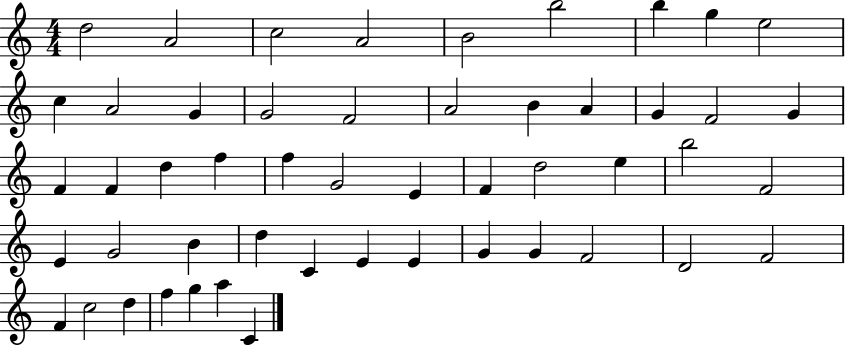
{
  \clef treble
  \numericTimeSignature
  \time 4/4
  \key c \major
  d''2 a'2 | c''2 a'2 | b'2 b''2 | b''4 g''4 e''2 | \break c''4 a'2 g'4 | g'2 f'2 | a'2 b'4 a'4 | g'4 f'2 g'4 | \break f'4 f'4 d''4 f''4 | f''4 g'2 e'4 | f'4 d''2 e''4 | b''2 f'2 | \break e'4 g'2 b'4 | d''4 c'4 e'4 e'4 | g'4 g'4 f'2 | d'2 f'2 | \break f'4 c''2 d''4 | f''4 g''4 a''4 c'4 | \bar "|."
}